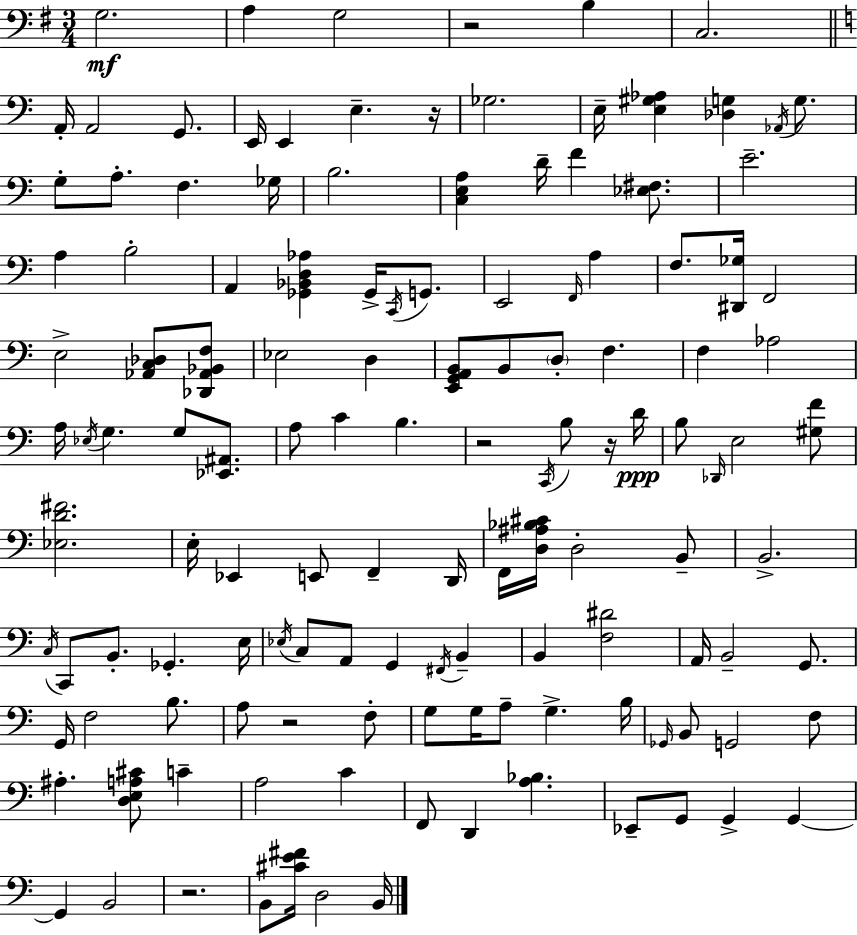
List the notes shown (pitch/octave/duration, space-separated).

G3/h. A3/q G3/h R/h B3/q C3/h. A2/s A2/h G2/e. E2/s E2/q E3/q. R/s Gb3/h. E3/s [E3,G#3,Ab3]/q [Db3,G3]/q {Ab2/s} G3/e. G3/e A3/e. F3/q. Gb3/s B3/h. [C3,E3,A3]/q D4/s F4/q [Eb3,F#3]/e. E4/h. A3/q B3/h A2/q [Gb2,Bb2,D3,Ab3]/q Gb2/s {C2/s} G2/e. E2/h {F2/s} A3/q F3/e. [D#2,Gb3]/s F2/h E3/h [Ab2,C3,Db3]/e [Db2,Ab2,Bb2,F3]/e Eb3/h D3/q [E2,G2,A2,B2]/e B2/e D3/e F3/q. F3/q Ab3/h A3/s {Eb3/s} G3/q. G3/e [Eb2,A#2]/e. A3/e C4/q B3/q. R/h {C2/s} B3/e R/s D4/s B3/e {Db2/s} E3/h [G#3,F4]/e [Eb3,D4,F#4]/h. E3/s Eb2/q E2/e F2/q D2/s F2/s [D3,A#3,Bb3,C#4]/s D3/h B2/e B2/h. {C3/s} C2/e B2/e. Gb2/q. E3/s {Eb3/s} C3/e A2/e G2/q {F#2/s} B2/q B2/q [F3,D#4]/h A2/s B2/h G2/e. G2/s F3/h B3/e. A3/e R/h F3/e G3/e G3/s A3/e G3/q. B3/s {Gb2/s} B2/e G2/h F3/e A#3/q. [D3,E3,A3,C#4]/e C4/q A3/h C4/q F2/e D2/q [A3,Bb3]/q. Eb2/e G2/e G2/q G2/q G2/q B2/h R/h. B2/e [C#4,E4,F#4]/s D3/h B2/s